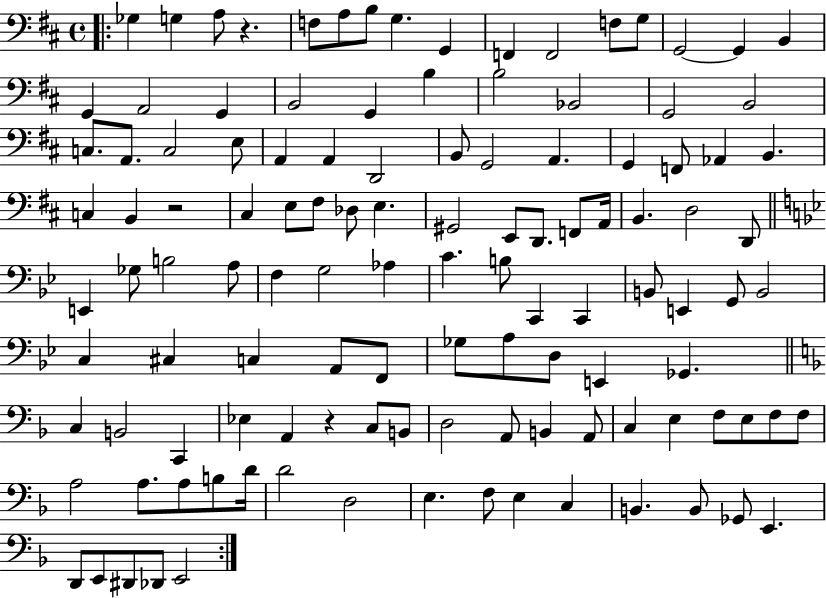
{
  \clef bass
  \time 4/4
  \defaultTimeSignature
  \key d \major
  \repeat volta 2 { \bar ".|:" ges4 g4 a8 r4. | f8 a8 b8 g4. g,4 | f,4 f,2 f8 g8 | g,2~ g,4 b,4 | \break g,4 a,2 g,4 | b,2 g,4 b4 | b2 bes,2 | g,2 b,2 | \break c8. a,8. c2 e8 | a,4 a,4 d,2 | b,8 g,2 a,4. | g,4 f,8 aes,4 b,4. | \break c4 b,4 r2 | cis4 e8 fis8 des8 e4. | gis,2 e,8 d,8. f,8 a,16 | b,4. d2 d,8 | \break \bar "||" \break \key bes \major e,4 ges8 b2 a8 | f4 g2 aes4 | c'4. b8 c,4 c,4 | b,8 e,4 g,8 b,2 | \break c4 cis4 c4 a,8 f,8 | ges8 a8 d8 e,4 ges,4. | \bar "||" \break \key d \minor c4 b,2 c,4 | ees4 a,4 r4 c8 b,8 | d2 a,8 b,4 a,8 | c4 e4 f8 e8 f8 f8 | \break a2 a8. a8 b8 d'16 | d'2 d2 | e4. f8 e4 c4 | b,4. b,8 ges,8 e,4. | \break d,8 e,8 dis,8 des,8 e,2 | }
}